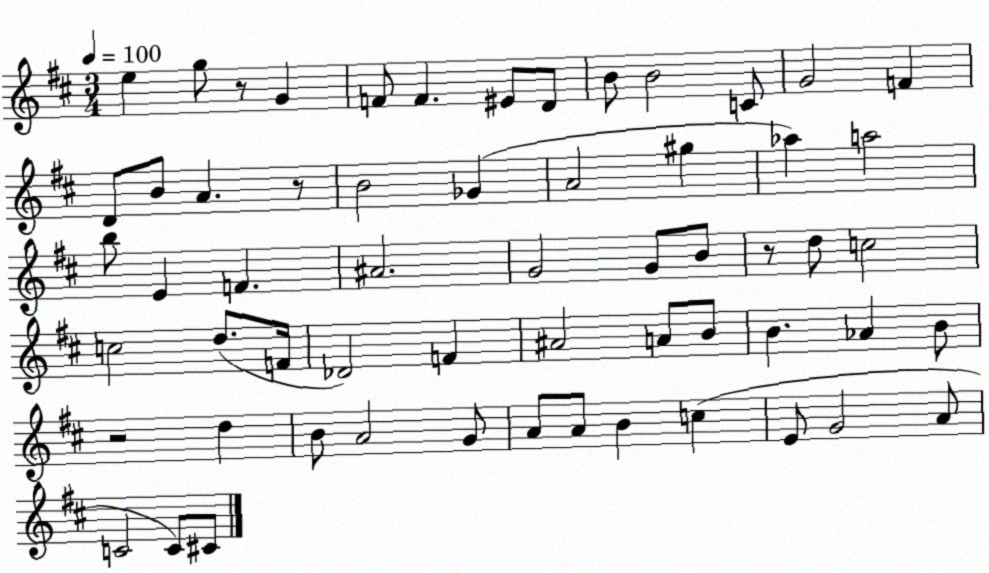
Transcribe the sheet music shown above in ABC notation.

X:1
T:
M:3/4
L:1/8
Q:1/4=100
K:D
e2 g z G2 | =F =F3 ^E D | B B4 =C | G4 =F2 |
D B A3 z | B4 (_G2 | A4 ^g2 | _a2) =a4 |
b E2 =F3 | ^A6 | G4 G B | z d =c4 |
=c4 (d3/2 =F/2 | _D4) =F2 | ^A4 =A B | B3 _A2 B |
z4 d2 | B A4 G | A A B2 (=c2 | E G4 A |
=C4 =C) ^C |]